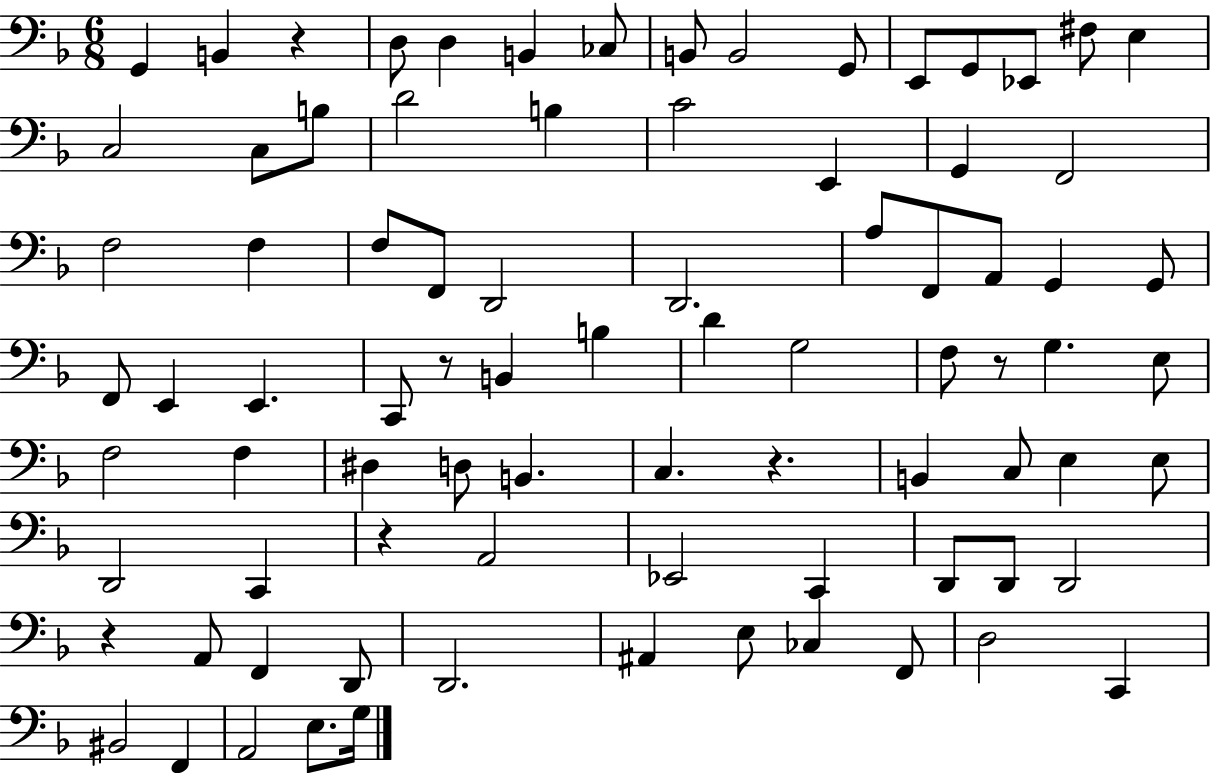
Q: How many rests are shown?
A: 6